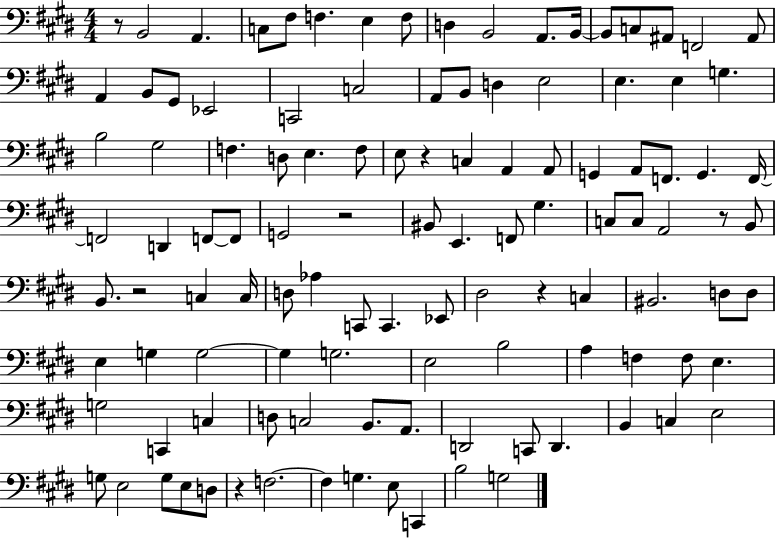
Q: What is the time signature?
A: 4/4